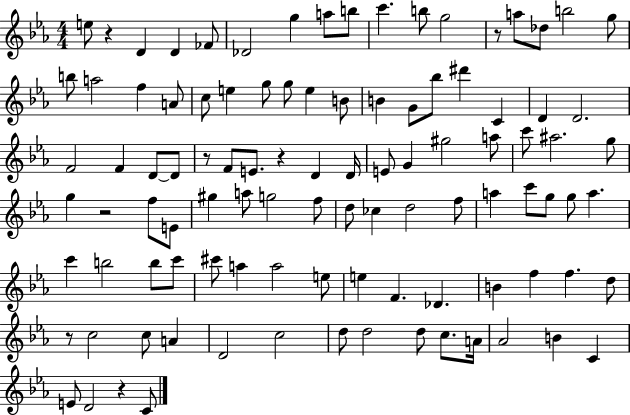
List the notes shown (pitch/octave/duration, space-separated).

E5/e R/q D4/q D4/q Fb4/e Db4/h G5/q A5/e B5/e C6/q. B5/e G5/h R/e A5/e Db5/e B5/h G5/e B5/e A5/h F5/q A4/e C5/e E5/q G5/e G5/e E5/q B4/e B4/q G4/e Bb5/e D#6/q C4/q D4/q D4/h. F4/h F4/q D4/e D4/e R/e F4/e E4/e. R/q D4/q D4/s E4/e G4/q G#5/h A5/e C6/e A#5/h. G5/e G5/q R/h F5/e E4/e G#5/q A5/e G5/h F5/e D5/e Cb5/q D5/h F5/e A5/q C6/e G5/e G5/e A5/q. C6/q B5/h B5/e C6/e C#6/e A5/q A5/h E5/e E5/q F4/q. Db4/q. B4/q F5/q F5/q. D5/e R/e C5/h C5/e A4/q D4/h C5/h D5/e D5/h D5/e C5/e. A4/s Ab4/h B4/q C4/q E4/e D4/h R/q C4/e